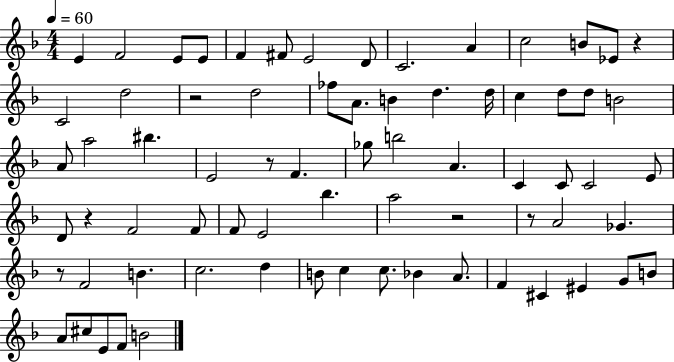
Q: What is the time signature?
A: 4/4